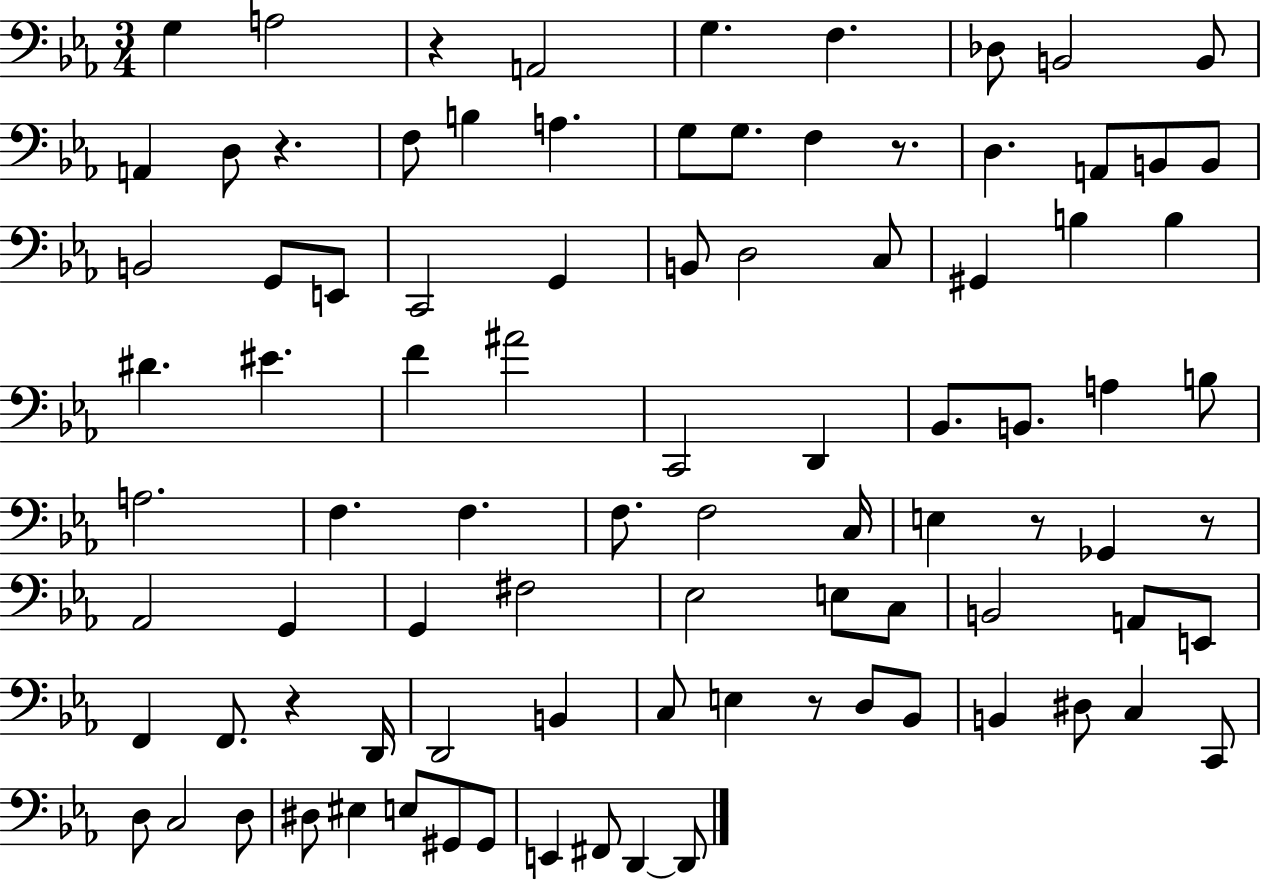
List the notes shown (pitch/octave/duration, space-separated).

G3/q A3/h R/q A2/h G3/q. F3/q. Db3/e B2/h B2/e A2/q D3/e R/q. F3/e B3/q A3/q. G3/e G3/e. F3/q R/e. D3/q. A2/e B2/e B2/e B2/h G2/e E2/e C2/h G2/q B2/e D3/h C3/e G#2/q B3/q B3/q D#4/q. E#4/q. F4/q A#4/h C2/h D2/q Bb2/e. B2/e. A3/q B3/e A3/h. F3/q. F3/q. F3/e. F3/h C3/s E3/q R/e Gb2/q R/e Ab2/h G2/q G2/q F#3/h Eb3/h E3/e C3/e B2/h A2/e E2/e F2/q F2/e. R/q D2/s D2/h B2/q C3/e E3/q R/e D3/e Bb2/e B2/q D#3/e C3/q C2/e D3/e C3/h D3/e D#3/e E#3/q E3/e G#2/e G#2/e E2/q F#2/e D2/q D2/e